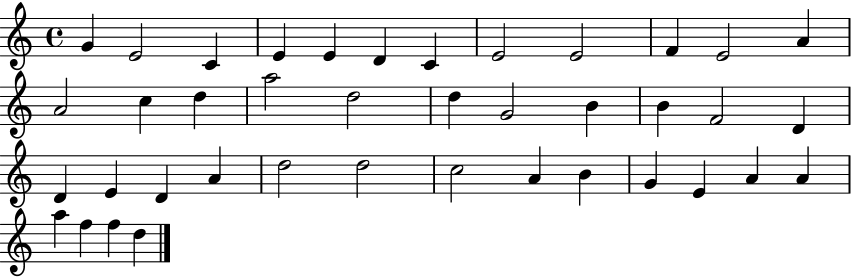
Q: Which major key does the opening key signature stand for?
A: C major